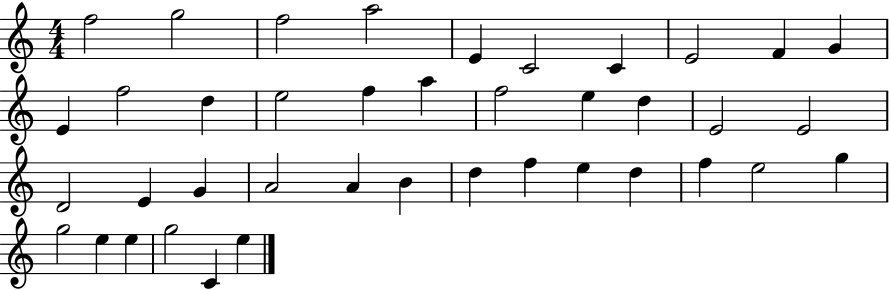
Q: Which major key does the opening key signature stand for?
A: C major